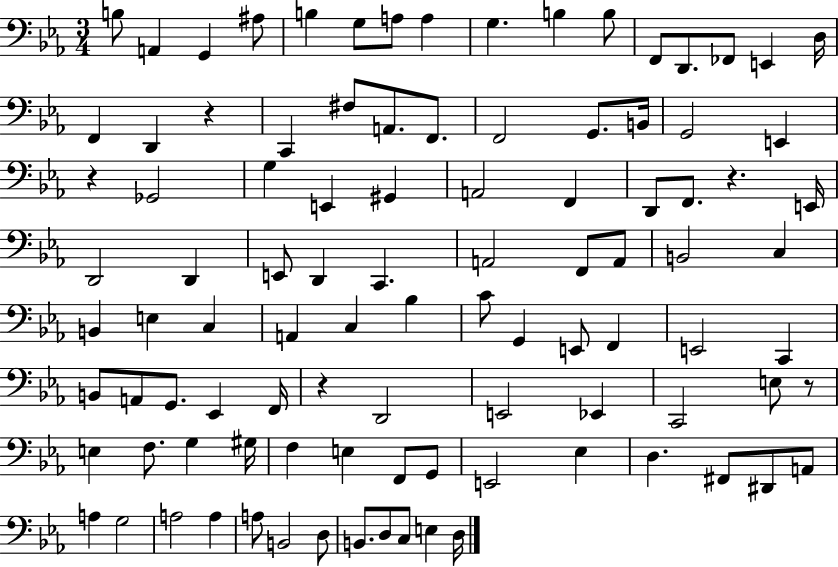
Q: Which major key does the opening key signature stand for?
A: Eb major